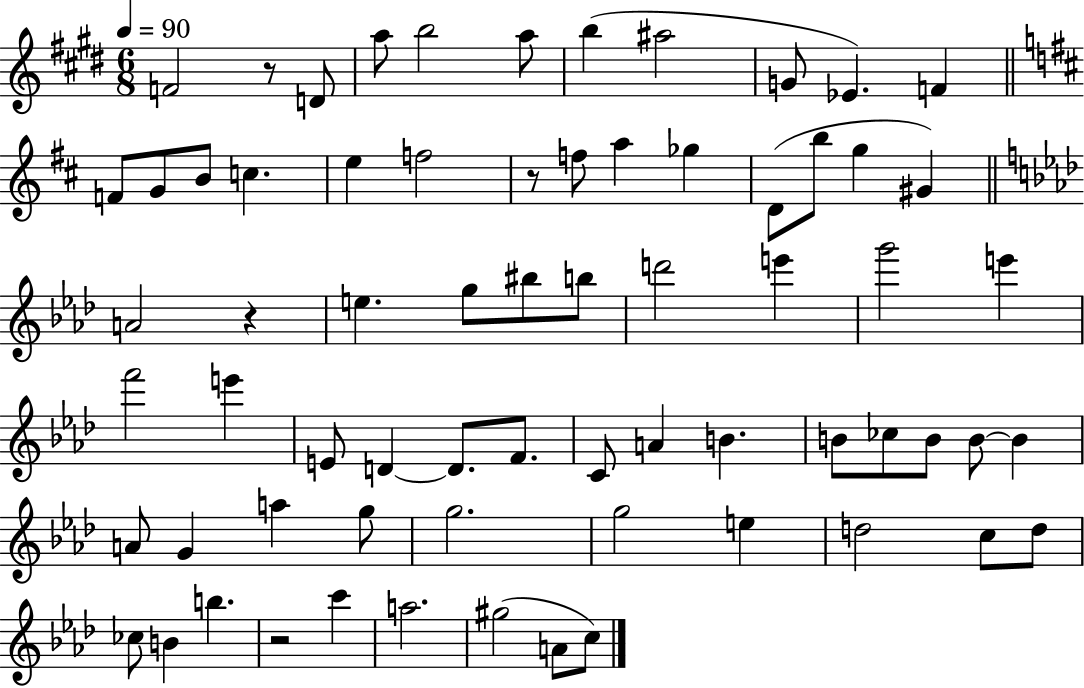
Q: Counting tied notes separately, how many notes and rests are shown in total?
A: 68